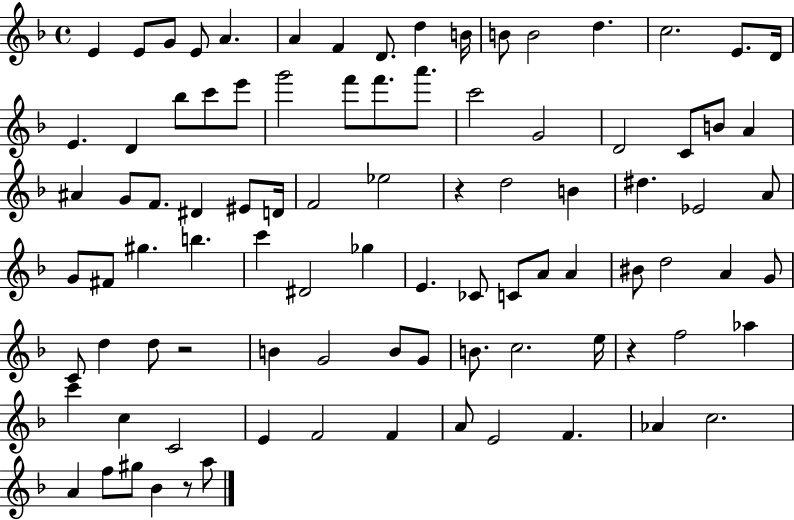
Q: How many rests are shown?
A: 4